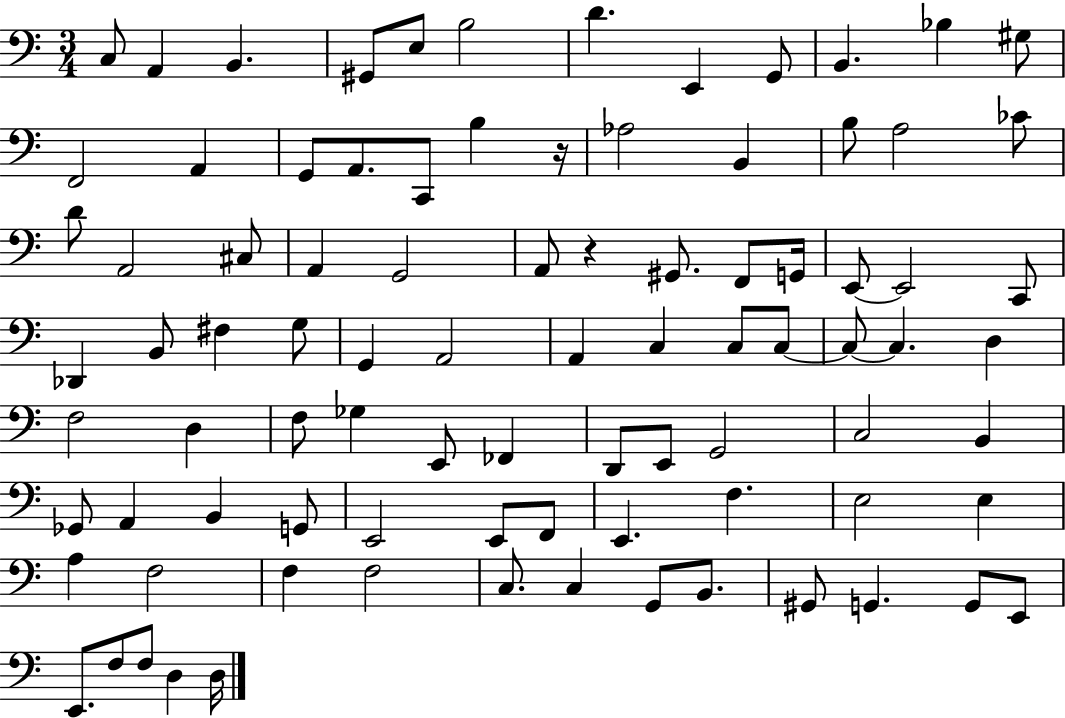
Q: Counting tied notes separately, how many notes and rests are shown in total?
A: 89